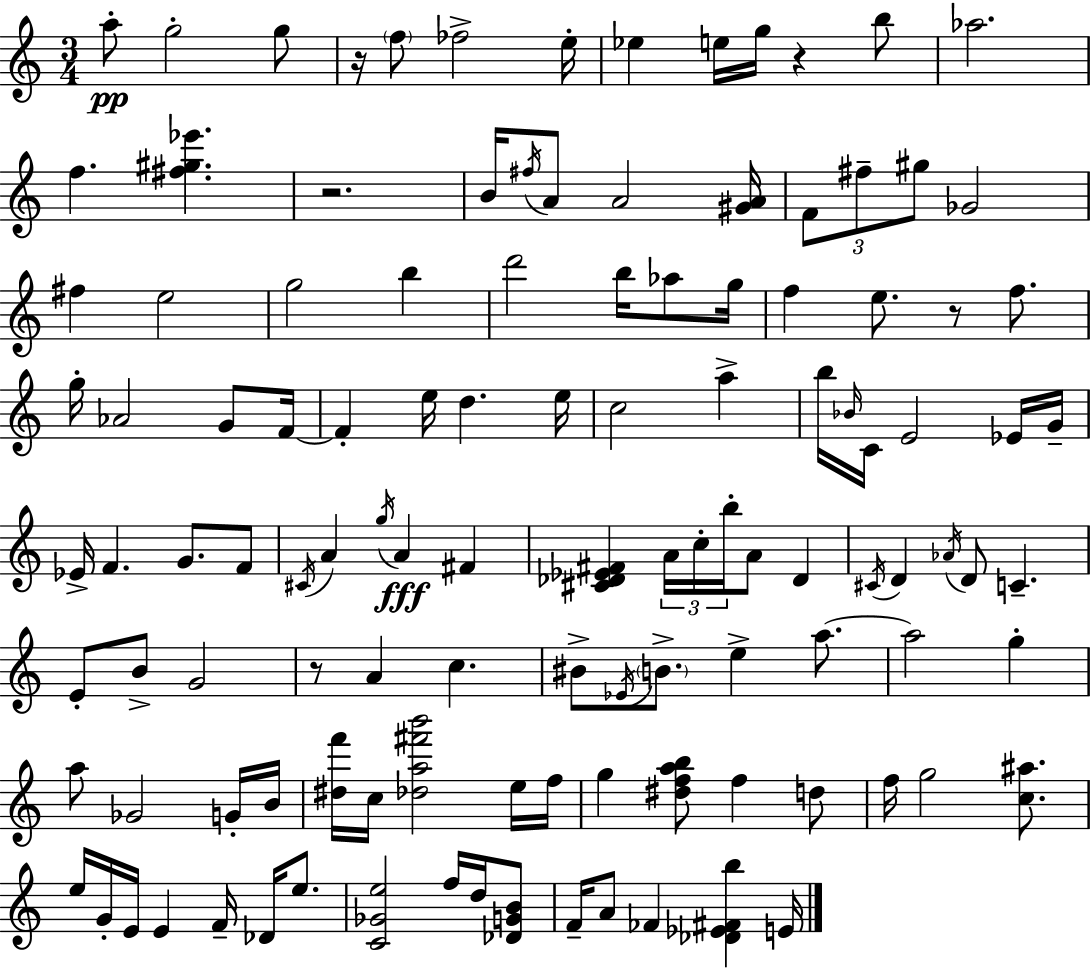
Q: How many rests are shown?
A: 5